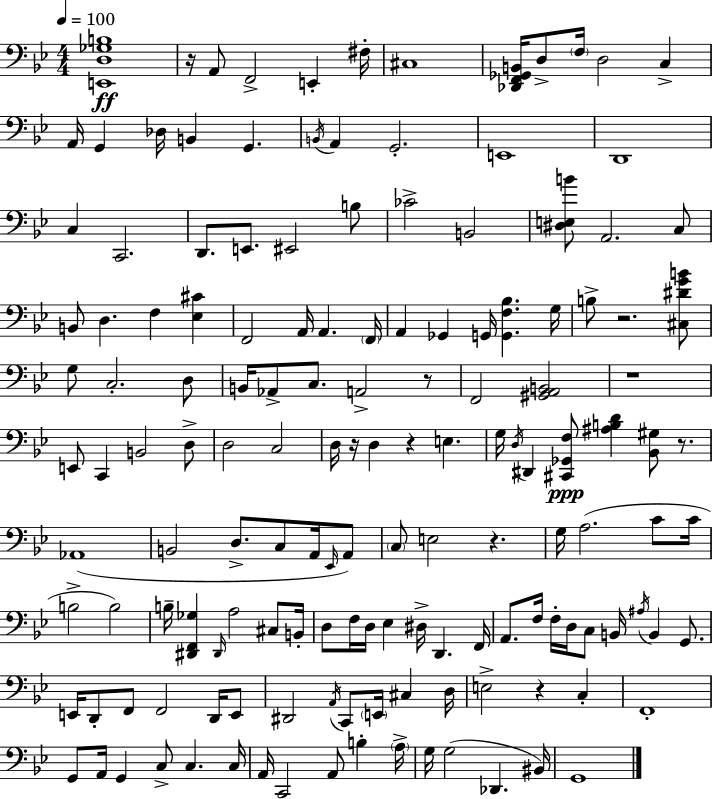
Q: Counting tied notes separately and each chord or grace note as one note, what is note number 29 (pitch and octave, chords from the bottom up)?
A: B2